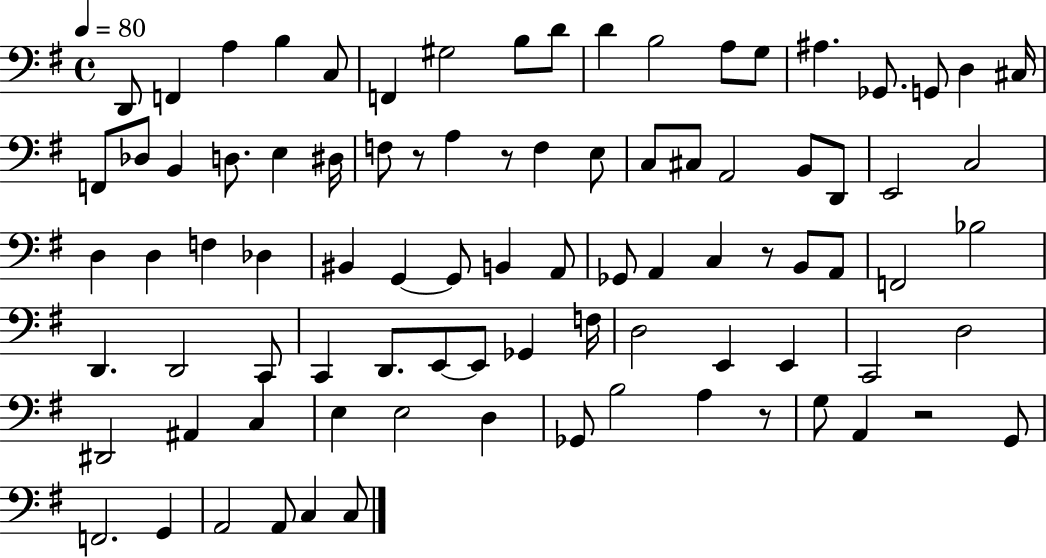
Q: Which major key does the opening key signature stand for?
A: G major